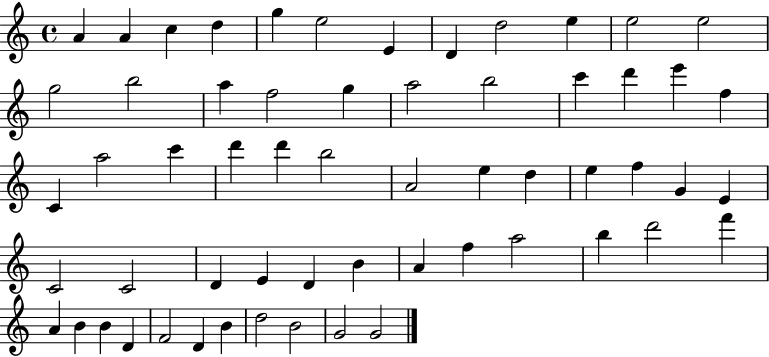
X:1
T:
M:C
L:1/8
K:C
A2 A2 c2 d2 | g2 e4 E2 | D2 d4 e2 | e4 e4 |
g4 b4 | a2 f4 g2 | a4 b4 | c'2 d'2 e'2 f2 |
C2 a4 c'2 | d'2 d'2 b4 | A4 e2 d2 | e2 f2 G2 E2 |
C4 C4 | D2 E2 D2 B2 | A2 f2 a4 | b2 d'4 f'2 |
A2 B2 B2 D2 | F4 D2 B2 | d4 B4 | G4 G4 |]